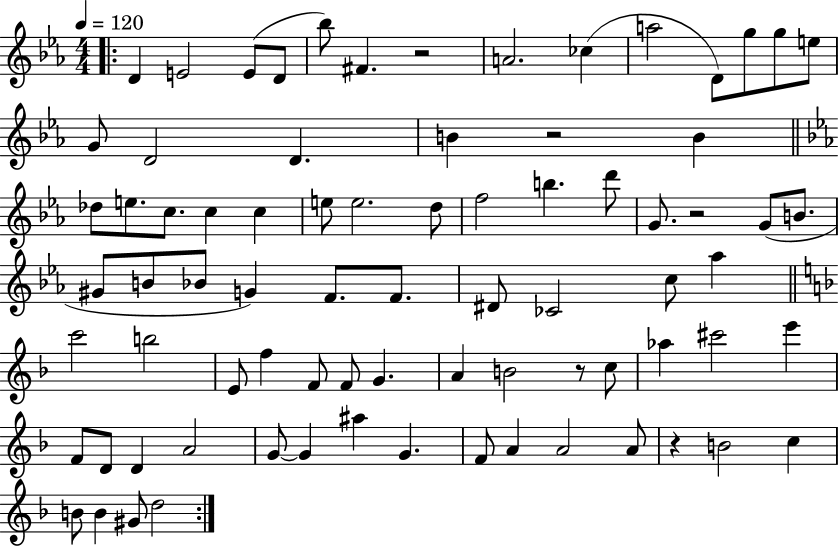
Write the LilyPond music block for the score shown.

{
  \clef treble
  \numericTimeSignature
  \time 4/4
  \key ees \major
  \tempo 4 = 120
  \repeat volta 2 { \bar ".|:" d'4 e'2 e'8( d'8 | bes''8) fis'4. r2 | a'2. ces''4( | a''2 d'8) g''8 g''8 e''8 | \break g'8 d'2 d'4. | b'4 r2 b'4 | \bar "||" \break \key ees \major des''8 e''8. c''8. c''4 c''4 | e''8 e''2. d''8 | f''2 b''4. d'''8 | g'8. r2 g'8( b'8. | \break gis'8 b'8 bes'8 g'4) f'8. f'8. | dis'8 ces'2 c''8 aes''4 | \bar "||" \break \key f \major c'''2 b''2 | e'8 f''4 f'8 f'8 g'4. | a'4 b'2 r8 c''8 | aes''4 cis'''2 e'''4 | \break f'8 d'8 d'4 a'2 | g'8~ g'4 ais''4 g'4. | f'8 a'4 a'2 a'8 | r4 b'2 c''4 | \break b'8 b'4 gis'8 d''2 | }
}